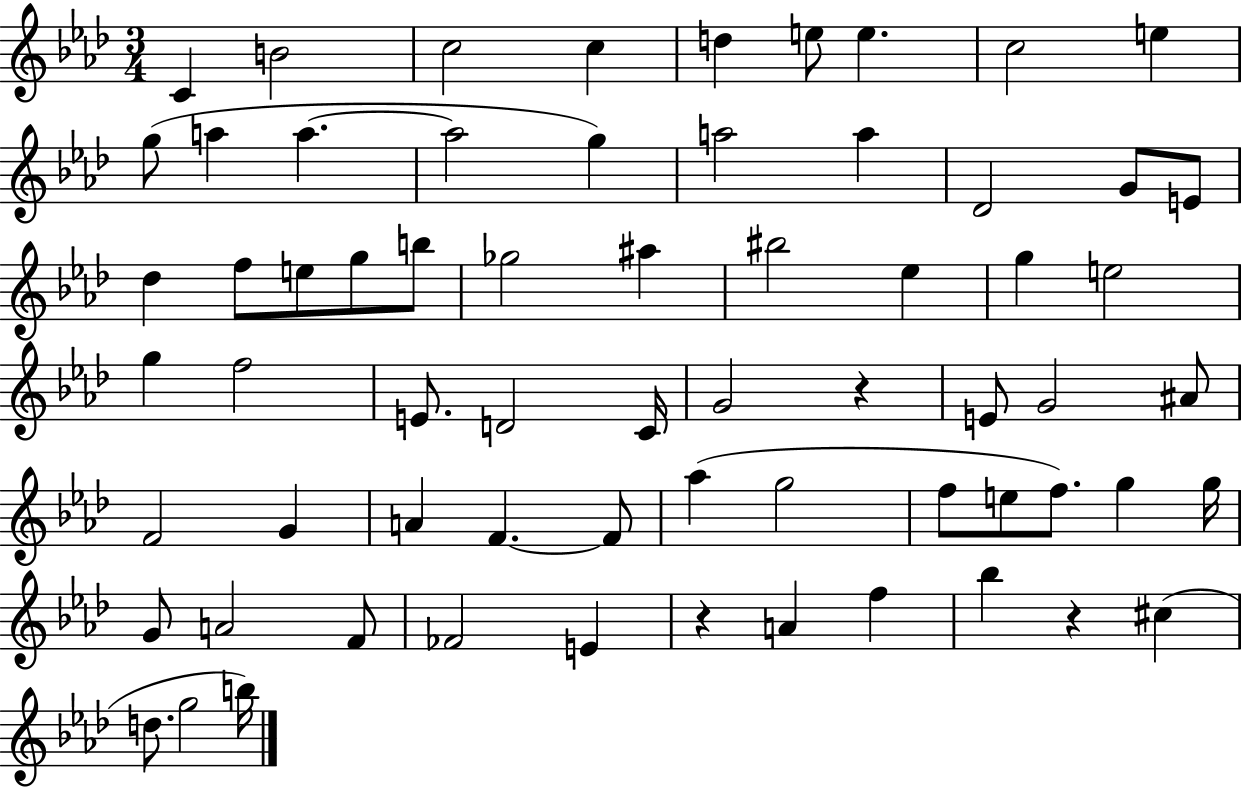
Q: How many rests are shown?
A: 3